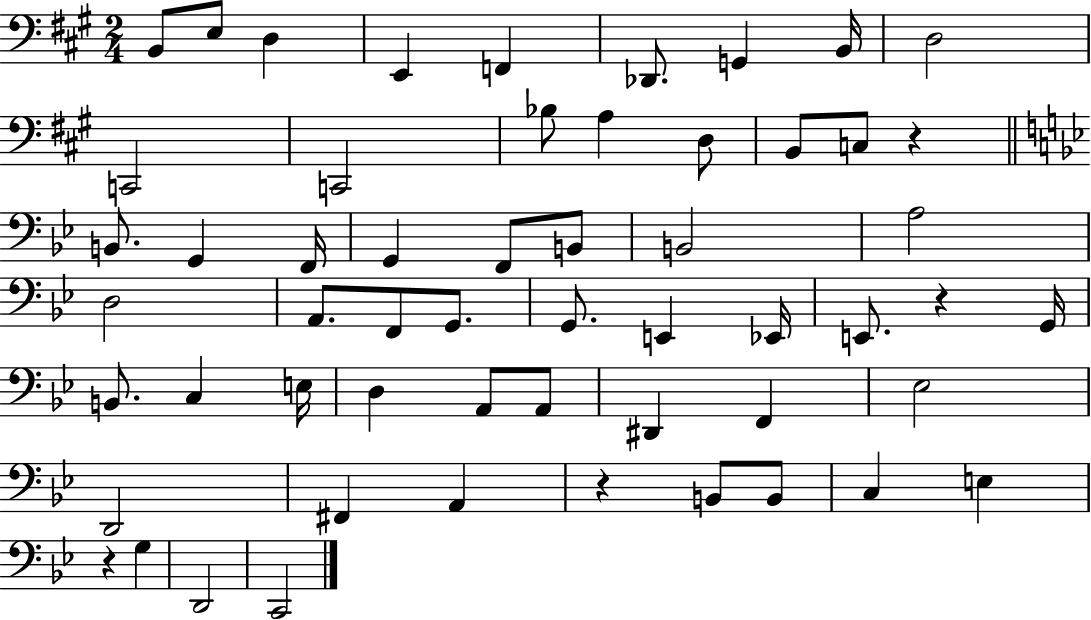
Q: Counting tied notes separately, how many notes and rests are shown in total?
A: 56